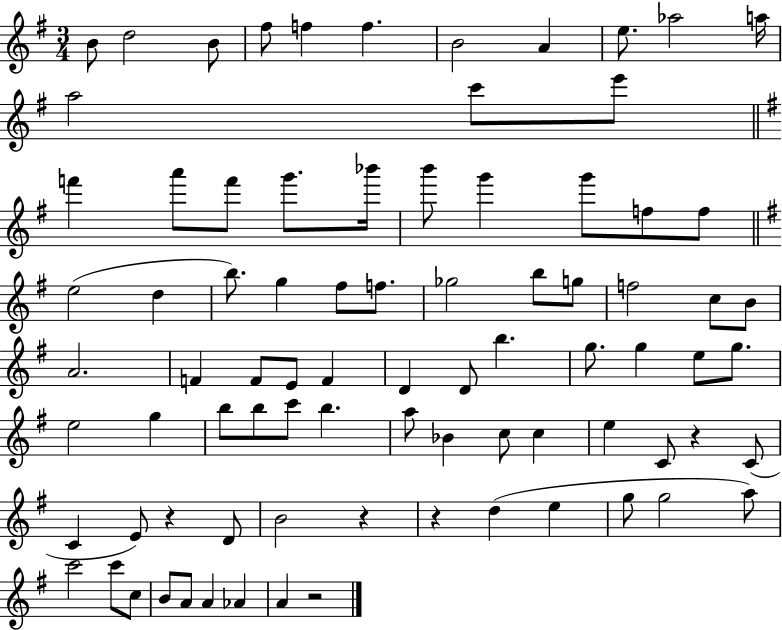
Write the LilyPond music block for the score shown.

{
  \clef treble
  \numericTimeSignature
  \time 3/4
  \key g \major
  b'8 d''2 b'8 | fis''8 f''4 f''4. | b'2 a'4 | e''8. aes''2 a''16 | \break a''2 c'''8 e'''8 | \bar "||" \break \key e \minor f'''4 a'''8 f'''8 g'''8. bes'''16 | b'''8 g'''4 g'''8 f''8 f''8 | \bar "||" \break \key e \minor e''2( d''4 | b''8.) g''4 fis''8 f''8. | ges''2 b''8 g''8 | f''2 c''8 b'8 | \break a'2. | f'4 f'8 e'8 f'4 | d'4 d'8 b''4. | g''8. g''4 e''8 g''8. | \break e''2 g''4 | b''8 b''8 c'''8 b''4. | a''8 bes'4 c''8 c''4 | e''4 c'8 r4 c'8( | \break c'4 e'8) r4 d'8 | b'2 r4 | r4 d''4( e''4 | g''8 g''2 a''8) | \break c'''2 c'''8 c''8 | b'8 a'8 a'4 aes'4 | a'4 r2 | \bar "|."
}